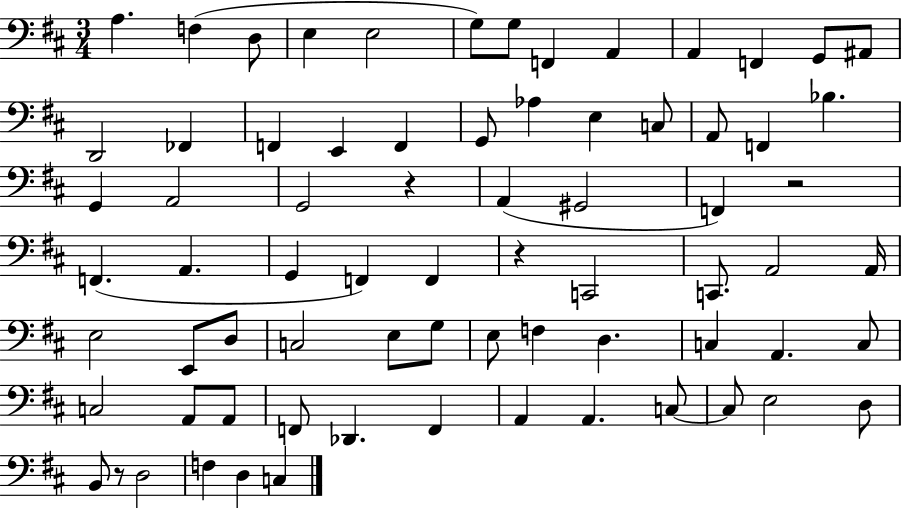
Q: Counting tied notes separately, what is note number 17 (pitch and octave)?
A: E2